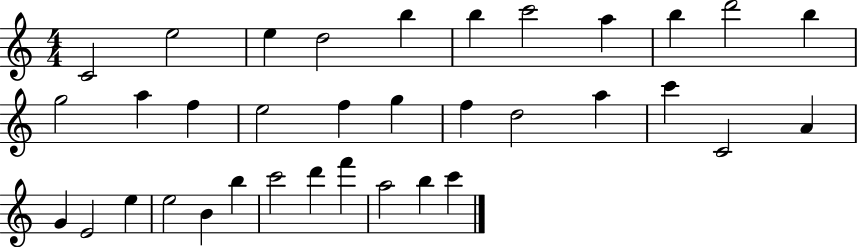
C4/h E5/h E5/q D5/h B5/q B5/q C6/h A5/q B5/q D6/h B5/q G5/h A5/q F5/q E5/h F5/q G5/q F5/q D5/h A5/q C6/q C4/h A4/q G4/q E4/h E5/q E5/h B4/q B5/q C6/h D6/q F6/q A5/h B5/q C6/q